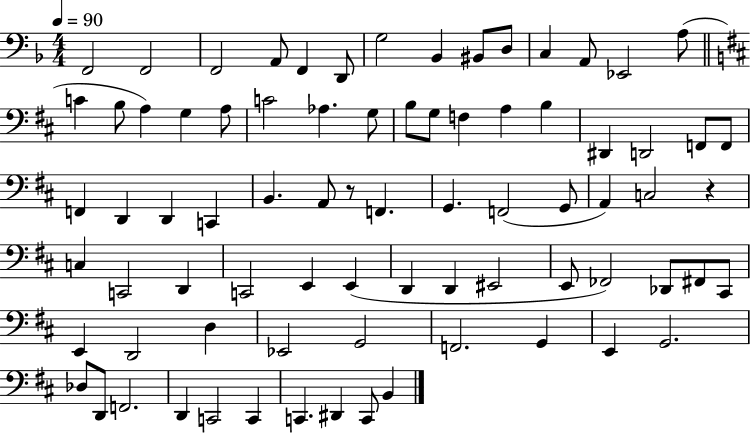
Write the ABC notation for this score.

X:1
T:
M:4/4
L:1/8
Q:1/4=90
K:F clef=bass
F,,4 F,,4 | F,,4 A,, F,,2 D,, | G,4 B,,2 ^B,, D, | C,2 A,, _E,,4 (A, ||
K:D clef=bass
=C2 B, A,2) G,2 A, | =C4 _A,3 G, | B, G, =F,2 A,2 B,2 | ^D,,2 =D,,4 =F,, =F,, |
=F,,2 D,,2 D,,2 =C,,2 | B,,3 A,, z =F,,3 | G,,3 (=F,,4 G,, | A,,2) =C,4 z2 |
=C,2 =C,,4 D,,2 | =C,,4 E,,2 (E,,2 | D,,2 D,,2 ^E,,4 | E,, _F,,4) _D,, ^F,, C,, |
E,,2 D,,4 D,2 | _E,,4 G,,4 | =F,,6 G,,2 | E,,2 G,,6 |
_D, =D,, =F,,6 | D,,2 =C,,4 =C,,2 | =C,,3 ^D,,2 =C,, B,,2 |]